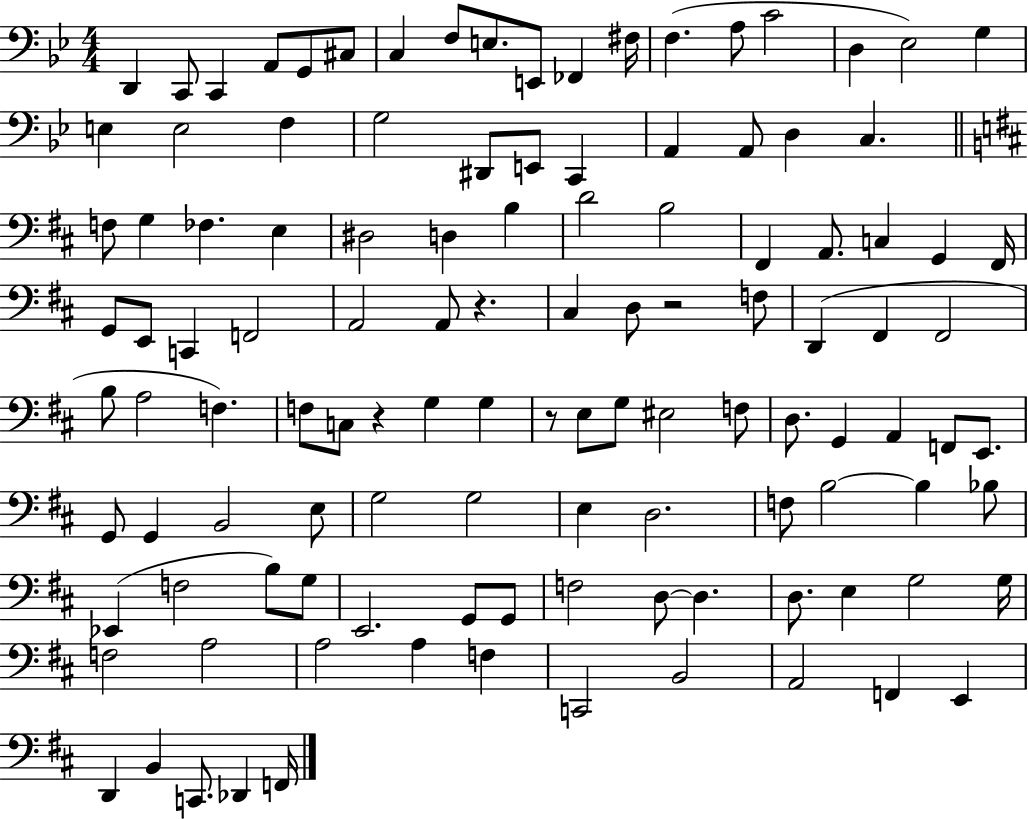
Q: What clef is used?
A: bass